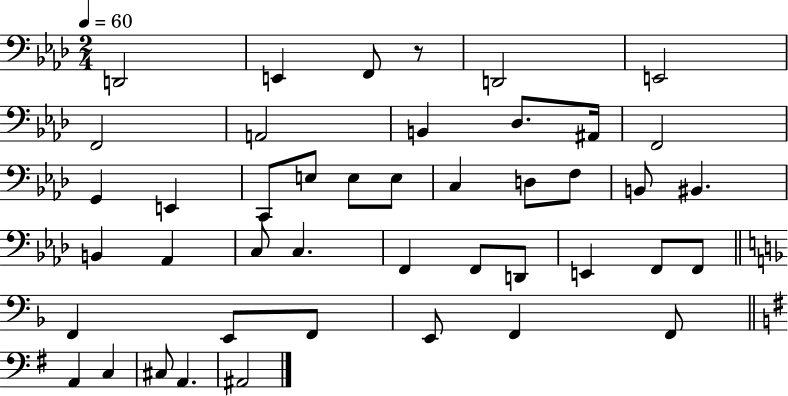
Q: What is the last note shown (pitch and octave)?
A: A#2